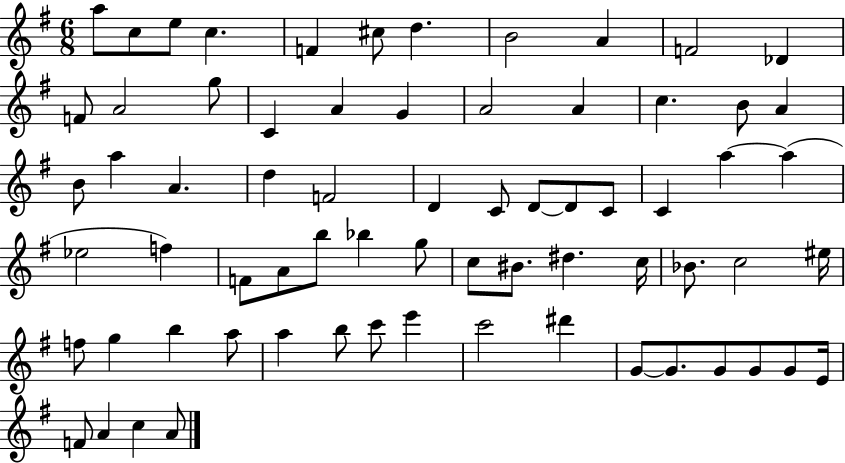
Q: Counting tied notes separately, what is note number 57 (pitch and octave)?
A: E6